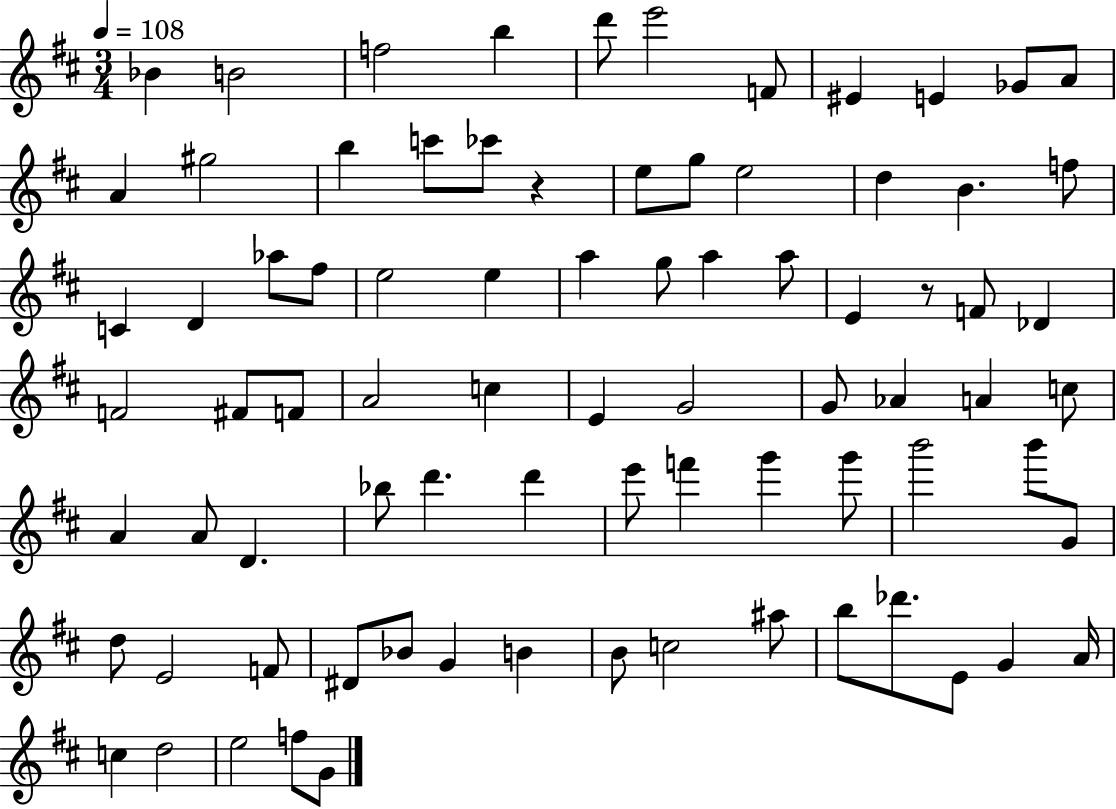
Bb4/q B4/h F5/h B5/q D6/e E6/h F4/e E#4/q E4/q Gb4/e A4/e A4/q G#5/h B5/q C6/e Cb6/e R/q E5/e G5/e E5/h D5/q B4/q. F5/e C4/q D4/q Ab5/e F#5/e E5/h E5/q A5/q G5/e A5/q A5/e E4/q R/e F4/e Db4/q F4/h F#4/e F4/e A4/h C5/q E4/q G4/h G4/e Ab4/q A4/q C5/e A4/q A4/e D4/q. Bb5/e D6/q. D6/q E6/e F6/q G6/q G6/e B6/h B6/e G4/e D5/e E4/h F4/e D#4/e Bb4/e G4/q B4/q B4/e C5/h A#5/e B5/e Db6/e. E4/e G4/q A4/s C5/q D5/h E5/h F5/e G4/e